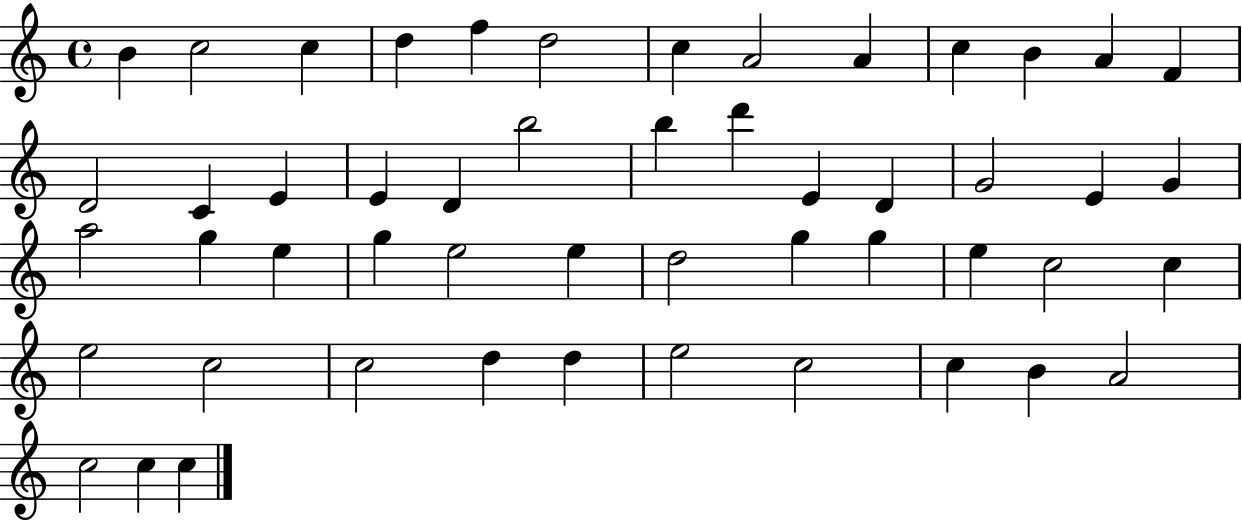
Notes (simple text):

B4/q C5/h C5/q D5/q F5/q D5/h C5/q A4/h A4/q C5/q B4/q A4/q F4/q D4/h C4/q E4/q E4/q D4/q B5/h B5/q D6/q E4/q D4/q G4/h E4/q G4/q A5/h G5/q E5/q G5/q E5/h E5/q D5/h G5/q G5/q E5/q C5/h C5/q E5/h C5/h C5/h D5/q D5/q E5/h C5/h C5/q B4/q A4/h C5/h C5/q C5/q